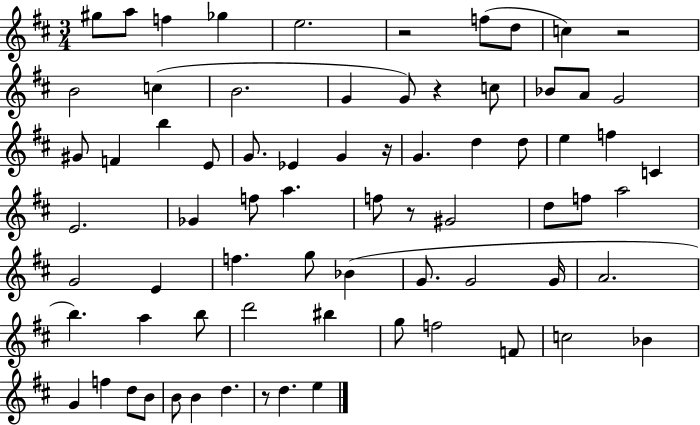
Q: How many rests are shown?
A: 6